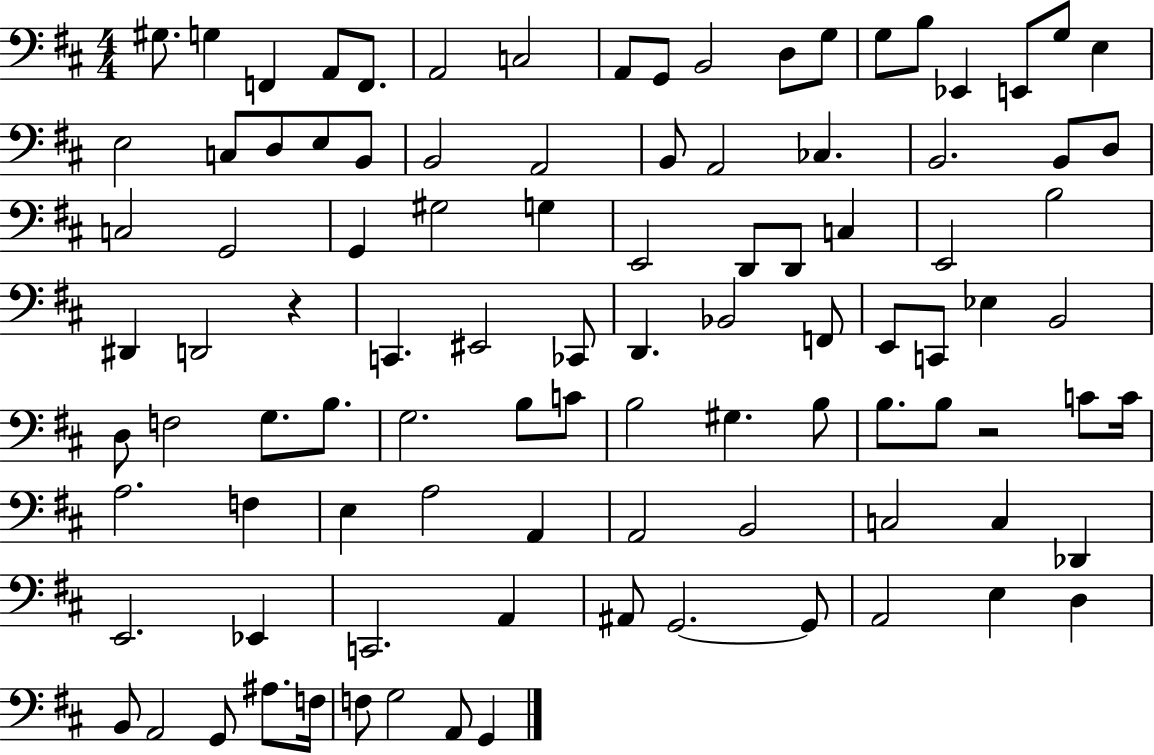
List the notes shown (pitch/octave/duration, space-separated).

G#3/e. G3/q F2/q A2/e F2/e. A2/h C3/h A2/e G2/e B2/h D3/e G3/e G3/e B3/e Eb2/q E2/e G3/e E3/q E3/h C3/e D3/e E3/e B2/e B2/h A2/h B2/e A2/h Cb3/q. B2/h. B2/e D3/e C3/h G2/h G2/q G#3/h G3/q E2/h D2/e D2/e C3/q E2/h B3/h D#2/q D2/h R/q C2/q. E#2/h Cb2/e D2/q. Bb2/h F2/e E2/e C2/e Eb3/q B2/h D3/e F3/h G3/e. B3/e. G3/h. B3/e C4/e B3/h G#3/q. B3/e B3/e. B3/e R/h C4/e C4/s A3/h. F3/q E3/q A3/h A2/q A2/h B2/h C3/h C3/q Db2/q E2/h. Eb2/q C2/h. A2/q A#2/e G2/h. G2/e A2/h E3/q D3/q B2/e A2/h G2/e A#3/e. F3/s F3/e G3/h A2/e G2/q